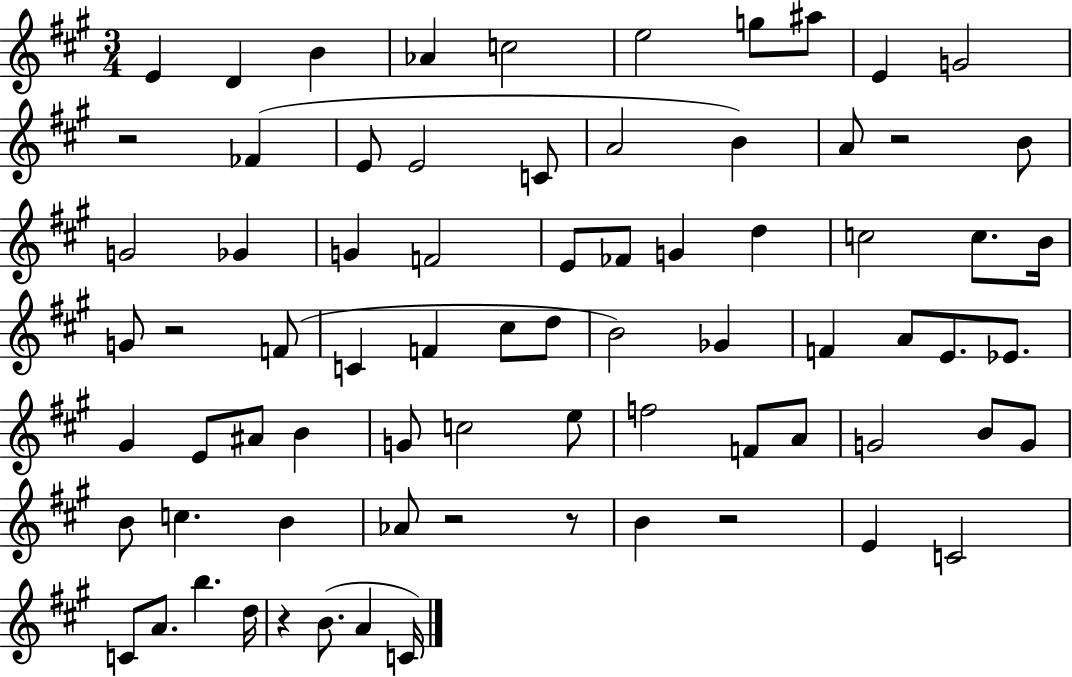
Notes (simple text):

E4/q D4/q B4/q Ab4/q C5/h E5/h G5/e A#5/e E4/q G4/h R/h Fb4/q E4/e E4/h C4/e A4/h B4/q A4/e R/h B4/e G4/h Gb4/q G4/q F4/h E4/e Fb4/e G4/q D5/q C5/h C5/e. B4/s G4/e R/h F4/e C4/q F4/q C#5/e D5/e B4/h Gb4/q F4/q A4/e E4/e. Eb4/e. G#4/q E4/e A#4/e B4/q G4/e C5/h E5/e F5/h F4/e A4/e G4/h B4/e G4/e B4/e C5/q. B4/q Ab4/e R/h R/e B4/q R/h E4/q C4/h C4/e A4/e. B5/q. D5/s R/q B4/e. A4/q C4/s